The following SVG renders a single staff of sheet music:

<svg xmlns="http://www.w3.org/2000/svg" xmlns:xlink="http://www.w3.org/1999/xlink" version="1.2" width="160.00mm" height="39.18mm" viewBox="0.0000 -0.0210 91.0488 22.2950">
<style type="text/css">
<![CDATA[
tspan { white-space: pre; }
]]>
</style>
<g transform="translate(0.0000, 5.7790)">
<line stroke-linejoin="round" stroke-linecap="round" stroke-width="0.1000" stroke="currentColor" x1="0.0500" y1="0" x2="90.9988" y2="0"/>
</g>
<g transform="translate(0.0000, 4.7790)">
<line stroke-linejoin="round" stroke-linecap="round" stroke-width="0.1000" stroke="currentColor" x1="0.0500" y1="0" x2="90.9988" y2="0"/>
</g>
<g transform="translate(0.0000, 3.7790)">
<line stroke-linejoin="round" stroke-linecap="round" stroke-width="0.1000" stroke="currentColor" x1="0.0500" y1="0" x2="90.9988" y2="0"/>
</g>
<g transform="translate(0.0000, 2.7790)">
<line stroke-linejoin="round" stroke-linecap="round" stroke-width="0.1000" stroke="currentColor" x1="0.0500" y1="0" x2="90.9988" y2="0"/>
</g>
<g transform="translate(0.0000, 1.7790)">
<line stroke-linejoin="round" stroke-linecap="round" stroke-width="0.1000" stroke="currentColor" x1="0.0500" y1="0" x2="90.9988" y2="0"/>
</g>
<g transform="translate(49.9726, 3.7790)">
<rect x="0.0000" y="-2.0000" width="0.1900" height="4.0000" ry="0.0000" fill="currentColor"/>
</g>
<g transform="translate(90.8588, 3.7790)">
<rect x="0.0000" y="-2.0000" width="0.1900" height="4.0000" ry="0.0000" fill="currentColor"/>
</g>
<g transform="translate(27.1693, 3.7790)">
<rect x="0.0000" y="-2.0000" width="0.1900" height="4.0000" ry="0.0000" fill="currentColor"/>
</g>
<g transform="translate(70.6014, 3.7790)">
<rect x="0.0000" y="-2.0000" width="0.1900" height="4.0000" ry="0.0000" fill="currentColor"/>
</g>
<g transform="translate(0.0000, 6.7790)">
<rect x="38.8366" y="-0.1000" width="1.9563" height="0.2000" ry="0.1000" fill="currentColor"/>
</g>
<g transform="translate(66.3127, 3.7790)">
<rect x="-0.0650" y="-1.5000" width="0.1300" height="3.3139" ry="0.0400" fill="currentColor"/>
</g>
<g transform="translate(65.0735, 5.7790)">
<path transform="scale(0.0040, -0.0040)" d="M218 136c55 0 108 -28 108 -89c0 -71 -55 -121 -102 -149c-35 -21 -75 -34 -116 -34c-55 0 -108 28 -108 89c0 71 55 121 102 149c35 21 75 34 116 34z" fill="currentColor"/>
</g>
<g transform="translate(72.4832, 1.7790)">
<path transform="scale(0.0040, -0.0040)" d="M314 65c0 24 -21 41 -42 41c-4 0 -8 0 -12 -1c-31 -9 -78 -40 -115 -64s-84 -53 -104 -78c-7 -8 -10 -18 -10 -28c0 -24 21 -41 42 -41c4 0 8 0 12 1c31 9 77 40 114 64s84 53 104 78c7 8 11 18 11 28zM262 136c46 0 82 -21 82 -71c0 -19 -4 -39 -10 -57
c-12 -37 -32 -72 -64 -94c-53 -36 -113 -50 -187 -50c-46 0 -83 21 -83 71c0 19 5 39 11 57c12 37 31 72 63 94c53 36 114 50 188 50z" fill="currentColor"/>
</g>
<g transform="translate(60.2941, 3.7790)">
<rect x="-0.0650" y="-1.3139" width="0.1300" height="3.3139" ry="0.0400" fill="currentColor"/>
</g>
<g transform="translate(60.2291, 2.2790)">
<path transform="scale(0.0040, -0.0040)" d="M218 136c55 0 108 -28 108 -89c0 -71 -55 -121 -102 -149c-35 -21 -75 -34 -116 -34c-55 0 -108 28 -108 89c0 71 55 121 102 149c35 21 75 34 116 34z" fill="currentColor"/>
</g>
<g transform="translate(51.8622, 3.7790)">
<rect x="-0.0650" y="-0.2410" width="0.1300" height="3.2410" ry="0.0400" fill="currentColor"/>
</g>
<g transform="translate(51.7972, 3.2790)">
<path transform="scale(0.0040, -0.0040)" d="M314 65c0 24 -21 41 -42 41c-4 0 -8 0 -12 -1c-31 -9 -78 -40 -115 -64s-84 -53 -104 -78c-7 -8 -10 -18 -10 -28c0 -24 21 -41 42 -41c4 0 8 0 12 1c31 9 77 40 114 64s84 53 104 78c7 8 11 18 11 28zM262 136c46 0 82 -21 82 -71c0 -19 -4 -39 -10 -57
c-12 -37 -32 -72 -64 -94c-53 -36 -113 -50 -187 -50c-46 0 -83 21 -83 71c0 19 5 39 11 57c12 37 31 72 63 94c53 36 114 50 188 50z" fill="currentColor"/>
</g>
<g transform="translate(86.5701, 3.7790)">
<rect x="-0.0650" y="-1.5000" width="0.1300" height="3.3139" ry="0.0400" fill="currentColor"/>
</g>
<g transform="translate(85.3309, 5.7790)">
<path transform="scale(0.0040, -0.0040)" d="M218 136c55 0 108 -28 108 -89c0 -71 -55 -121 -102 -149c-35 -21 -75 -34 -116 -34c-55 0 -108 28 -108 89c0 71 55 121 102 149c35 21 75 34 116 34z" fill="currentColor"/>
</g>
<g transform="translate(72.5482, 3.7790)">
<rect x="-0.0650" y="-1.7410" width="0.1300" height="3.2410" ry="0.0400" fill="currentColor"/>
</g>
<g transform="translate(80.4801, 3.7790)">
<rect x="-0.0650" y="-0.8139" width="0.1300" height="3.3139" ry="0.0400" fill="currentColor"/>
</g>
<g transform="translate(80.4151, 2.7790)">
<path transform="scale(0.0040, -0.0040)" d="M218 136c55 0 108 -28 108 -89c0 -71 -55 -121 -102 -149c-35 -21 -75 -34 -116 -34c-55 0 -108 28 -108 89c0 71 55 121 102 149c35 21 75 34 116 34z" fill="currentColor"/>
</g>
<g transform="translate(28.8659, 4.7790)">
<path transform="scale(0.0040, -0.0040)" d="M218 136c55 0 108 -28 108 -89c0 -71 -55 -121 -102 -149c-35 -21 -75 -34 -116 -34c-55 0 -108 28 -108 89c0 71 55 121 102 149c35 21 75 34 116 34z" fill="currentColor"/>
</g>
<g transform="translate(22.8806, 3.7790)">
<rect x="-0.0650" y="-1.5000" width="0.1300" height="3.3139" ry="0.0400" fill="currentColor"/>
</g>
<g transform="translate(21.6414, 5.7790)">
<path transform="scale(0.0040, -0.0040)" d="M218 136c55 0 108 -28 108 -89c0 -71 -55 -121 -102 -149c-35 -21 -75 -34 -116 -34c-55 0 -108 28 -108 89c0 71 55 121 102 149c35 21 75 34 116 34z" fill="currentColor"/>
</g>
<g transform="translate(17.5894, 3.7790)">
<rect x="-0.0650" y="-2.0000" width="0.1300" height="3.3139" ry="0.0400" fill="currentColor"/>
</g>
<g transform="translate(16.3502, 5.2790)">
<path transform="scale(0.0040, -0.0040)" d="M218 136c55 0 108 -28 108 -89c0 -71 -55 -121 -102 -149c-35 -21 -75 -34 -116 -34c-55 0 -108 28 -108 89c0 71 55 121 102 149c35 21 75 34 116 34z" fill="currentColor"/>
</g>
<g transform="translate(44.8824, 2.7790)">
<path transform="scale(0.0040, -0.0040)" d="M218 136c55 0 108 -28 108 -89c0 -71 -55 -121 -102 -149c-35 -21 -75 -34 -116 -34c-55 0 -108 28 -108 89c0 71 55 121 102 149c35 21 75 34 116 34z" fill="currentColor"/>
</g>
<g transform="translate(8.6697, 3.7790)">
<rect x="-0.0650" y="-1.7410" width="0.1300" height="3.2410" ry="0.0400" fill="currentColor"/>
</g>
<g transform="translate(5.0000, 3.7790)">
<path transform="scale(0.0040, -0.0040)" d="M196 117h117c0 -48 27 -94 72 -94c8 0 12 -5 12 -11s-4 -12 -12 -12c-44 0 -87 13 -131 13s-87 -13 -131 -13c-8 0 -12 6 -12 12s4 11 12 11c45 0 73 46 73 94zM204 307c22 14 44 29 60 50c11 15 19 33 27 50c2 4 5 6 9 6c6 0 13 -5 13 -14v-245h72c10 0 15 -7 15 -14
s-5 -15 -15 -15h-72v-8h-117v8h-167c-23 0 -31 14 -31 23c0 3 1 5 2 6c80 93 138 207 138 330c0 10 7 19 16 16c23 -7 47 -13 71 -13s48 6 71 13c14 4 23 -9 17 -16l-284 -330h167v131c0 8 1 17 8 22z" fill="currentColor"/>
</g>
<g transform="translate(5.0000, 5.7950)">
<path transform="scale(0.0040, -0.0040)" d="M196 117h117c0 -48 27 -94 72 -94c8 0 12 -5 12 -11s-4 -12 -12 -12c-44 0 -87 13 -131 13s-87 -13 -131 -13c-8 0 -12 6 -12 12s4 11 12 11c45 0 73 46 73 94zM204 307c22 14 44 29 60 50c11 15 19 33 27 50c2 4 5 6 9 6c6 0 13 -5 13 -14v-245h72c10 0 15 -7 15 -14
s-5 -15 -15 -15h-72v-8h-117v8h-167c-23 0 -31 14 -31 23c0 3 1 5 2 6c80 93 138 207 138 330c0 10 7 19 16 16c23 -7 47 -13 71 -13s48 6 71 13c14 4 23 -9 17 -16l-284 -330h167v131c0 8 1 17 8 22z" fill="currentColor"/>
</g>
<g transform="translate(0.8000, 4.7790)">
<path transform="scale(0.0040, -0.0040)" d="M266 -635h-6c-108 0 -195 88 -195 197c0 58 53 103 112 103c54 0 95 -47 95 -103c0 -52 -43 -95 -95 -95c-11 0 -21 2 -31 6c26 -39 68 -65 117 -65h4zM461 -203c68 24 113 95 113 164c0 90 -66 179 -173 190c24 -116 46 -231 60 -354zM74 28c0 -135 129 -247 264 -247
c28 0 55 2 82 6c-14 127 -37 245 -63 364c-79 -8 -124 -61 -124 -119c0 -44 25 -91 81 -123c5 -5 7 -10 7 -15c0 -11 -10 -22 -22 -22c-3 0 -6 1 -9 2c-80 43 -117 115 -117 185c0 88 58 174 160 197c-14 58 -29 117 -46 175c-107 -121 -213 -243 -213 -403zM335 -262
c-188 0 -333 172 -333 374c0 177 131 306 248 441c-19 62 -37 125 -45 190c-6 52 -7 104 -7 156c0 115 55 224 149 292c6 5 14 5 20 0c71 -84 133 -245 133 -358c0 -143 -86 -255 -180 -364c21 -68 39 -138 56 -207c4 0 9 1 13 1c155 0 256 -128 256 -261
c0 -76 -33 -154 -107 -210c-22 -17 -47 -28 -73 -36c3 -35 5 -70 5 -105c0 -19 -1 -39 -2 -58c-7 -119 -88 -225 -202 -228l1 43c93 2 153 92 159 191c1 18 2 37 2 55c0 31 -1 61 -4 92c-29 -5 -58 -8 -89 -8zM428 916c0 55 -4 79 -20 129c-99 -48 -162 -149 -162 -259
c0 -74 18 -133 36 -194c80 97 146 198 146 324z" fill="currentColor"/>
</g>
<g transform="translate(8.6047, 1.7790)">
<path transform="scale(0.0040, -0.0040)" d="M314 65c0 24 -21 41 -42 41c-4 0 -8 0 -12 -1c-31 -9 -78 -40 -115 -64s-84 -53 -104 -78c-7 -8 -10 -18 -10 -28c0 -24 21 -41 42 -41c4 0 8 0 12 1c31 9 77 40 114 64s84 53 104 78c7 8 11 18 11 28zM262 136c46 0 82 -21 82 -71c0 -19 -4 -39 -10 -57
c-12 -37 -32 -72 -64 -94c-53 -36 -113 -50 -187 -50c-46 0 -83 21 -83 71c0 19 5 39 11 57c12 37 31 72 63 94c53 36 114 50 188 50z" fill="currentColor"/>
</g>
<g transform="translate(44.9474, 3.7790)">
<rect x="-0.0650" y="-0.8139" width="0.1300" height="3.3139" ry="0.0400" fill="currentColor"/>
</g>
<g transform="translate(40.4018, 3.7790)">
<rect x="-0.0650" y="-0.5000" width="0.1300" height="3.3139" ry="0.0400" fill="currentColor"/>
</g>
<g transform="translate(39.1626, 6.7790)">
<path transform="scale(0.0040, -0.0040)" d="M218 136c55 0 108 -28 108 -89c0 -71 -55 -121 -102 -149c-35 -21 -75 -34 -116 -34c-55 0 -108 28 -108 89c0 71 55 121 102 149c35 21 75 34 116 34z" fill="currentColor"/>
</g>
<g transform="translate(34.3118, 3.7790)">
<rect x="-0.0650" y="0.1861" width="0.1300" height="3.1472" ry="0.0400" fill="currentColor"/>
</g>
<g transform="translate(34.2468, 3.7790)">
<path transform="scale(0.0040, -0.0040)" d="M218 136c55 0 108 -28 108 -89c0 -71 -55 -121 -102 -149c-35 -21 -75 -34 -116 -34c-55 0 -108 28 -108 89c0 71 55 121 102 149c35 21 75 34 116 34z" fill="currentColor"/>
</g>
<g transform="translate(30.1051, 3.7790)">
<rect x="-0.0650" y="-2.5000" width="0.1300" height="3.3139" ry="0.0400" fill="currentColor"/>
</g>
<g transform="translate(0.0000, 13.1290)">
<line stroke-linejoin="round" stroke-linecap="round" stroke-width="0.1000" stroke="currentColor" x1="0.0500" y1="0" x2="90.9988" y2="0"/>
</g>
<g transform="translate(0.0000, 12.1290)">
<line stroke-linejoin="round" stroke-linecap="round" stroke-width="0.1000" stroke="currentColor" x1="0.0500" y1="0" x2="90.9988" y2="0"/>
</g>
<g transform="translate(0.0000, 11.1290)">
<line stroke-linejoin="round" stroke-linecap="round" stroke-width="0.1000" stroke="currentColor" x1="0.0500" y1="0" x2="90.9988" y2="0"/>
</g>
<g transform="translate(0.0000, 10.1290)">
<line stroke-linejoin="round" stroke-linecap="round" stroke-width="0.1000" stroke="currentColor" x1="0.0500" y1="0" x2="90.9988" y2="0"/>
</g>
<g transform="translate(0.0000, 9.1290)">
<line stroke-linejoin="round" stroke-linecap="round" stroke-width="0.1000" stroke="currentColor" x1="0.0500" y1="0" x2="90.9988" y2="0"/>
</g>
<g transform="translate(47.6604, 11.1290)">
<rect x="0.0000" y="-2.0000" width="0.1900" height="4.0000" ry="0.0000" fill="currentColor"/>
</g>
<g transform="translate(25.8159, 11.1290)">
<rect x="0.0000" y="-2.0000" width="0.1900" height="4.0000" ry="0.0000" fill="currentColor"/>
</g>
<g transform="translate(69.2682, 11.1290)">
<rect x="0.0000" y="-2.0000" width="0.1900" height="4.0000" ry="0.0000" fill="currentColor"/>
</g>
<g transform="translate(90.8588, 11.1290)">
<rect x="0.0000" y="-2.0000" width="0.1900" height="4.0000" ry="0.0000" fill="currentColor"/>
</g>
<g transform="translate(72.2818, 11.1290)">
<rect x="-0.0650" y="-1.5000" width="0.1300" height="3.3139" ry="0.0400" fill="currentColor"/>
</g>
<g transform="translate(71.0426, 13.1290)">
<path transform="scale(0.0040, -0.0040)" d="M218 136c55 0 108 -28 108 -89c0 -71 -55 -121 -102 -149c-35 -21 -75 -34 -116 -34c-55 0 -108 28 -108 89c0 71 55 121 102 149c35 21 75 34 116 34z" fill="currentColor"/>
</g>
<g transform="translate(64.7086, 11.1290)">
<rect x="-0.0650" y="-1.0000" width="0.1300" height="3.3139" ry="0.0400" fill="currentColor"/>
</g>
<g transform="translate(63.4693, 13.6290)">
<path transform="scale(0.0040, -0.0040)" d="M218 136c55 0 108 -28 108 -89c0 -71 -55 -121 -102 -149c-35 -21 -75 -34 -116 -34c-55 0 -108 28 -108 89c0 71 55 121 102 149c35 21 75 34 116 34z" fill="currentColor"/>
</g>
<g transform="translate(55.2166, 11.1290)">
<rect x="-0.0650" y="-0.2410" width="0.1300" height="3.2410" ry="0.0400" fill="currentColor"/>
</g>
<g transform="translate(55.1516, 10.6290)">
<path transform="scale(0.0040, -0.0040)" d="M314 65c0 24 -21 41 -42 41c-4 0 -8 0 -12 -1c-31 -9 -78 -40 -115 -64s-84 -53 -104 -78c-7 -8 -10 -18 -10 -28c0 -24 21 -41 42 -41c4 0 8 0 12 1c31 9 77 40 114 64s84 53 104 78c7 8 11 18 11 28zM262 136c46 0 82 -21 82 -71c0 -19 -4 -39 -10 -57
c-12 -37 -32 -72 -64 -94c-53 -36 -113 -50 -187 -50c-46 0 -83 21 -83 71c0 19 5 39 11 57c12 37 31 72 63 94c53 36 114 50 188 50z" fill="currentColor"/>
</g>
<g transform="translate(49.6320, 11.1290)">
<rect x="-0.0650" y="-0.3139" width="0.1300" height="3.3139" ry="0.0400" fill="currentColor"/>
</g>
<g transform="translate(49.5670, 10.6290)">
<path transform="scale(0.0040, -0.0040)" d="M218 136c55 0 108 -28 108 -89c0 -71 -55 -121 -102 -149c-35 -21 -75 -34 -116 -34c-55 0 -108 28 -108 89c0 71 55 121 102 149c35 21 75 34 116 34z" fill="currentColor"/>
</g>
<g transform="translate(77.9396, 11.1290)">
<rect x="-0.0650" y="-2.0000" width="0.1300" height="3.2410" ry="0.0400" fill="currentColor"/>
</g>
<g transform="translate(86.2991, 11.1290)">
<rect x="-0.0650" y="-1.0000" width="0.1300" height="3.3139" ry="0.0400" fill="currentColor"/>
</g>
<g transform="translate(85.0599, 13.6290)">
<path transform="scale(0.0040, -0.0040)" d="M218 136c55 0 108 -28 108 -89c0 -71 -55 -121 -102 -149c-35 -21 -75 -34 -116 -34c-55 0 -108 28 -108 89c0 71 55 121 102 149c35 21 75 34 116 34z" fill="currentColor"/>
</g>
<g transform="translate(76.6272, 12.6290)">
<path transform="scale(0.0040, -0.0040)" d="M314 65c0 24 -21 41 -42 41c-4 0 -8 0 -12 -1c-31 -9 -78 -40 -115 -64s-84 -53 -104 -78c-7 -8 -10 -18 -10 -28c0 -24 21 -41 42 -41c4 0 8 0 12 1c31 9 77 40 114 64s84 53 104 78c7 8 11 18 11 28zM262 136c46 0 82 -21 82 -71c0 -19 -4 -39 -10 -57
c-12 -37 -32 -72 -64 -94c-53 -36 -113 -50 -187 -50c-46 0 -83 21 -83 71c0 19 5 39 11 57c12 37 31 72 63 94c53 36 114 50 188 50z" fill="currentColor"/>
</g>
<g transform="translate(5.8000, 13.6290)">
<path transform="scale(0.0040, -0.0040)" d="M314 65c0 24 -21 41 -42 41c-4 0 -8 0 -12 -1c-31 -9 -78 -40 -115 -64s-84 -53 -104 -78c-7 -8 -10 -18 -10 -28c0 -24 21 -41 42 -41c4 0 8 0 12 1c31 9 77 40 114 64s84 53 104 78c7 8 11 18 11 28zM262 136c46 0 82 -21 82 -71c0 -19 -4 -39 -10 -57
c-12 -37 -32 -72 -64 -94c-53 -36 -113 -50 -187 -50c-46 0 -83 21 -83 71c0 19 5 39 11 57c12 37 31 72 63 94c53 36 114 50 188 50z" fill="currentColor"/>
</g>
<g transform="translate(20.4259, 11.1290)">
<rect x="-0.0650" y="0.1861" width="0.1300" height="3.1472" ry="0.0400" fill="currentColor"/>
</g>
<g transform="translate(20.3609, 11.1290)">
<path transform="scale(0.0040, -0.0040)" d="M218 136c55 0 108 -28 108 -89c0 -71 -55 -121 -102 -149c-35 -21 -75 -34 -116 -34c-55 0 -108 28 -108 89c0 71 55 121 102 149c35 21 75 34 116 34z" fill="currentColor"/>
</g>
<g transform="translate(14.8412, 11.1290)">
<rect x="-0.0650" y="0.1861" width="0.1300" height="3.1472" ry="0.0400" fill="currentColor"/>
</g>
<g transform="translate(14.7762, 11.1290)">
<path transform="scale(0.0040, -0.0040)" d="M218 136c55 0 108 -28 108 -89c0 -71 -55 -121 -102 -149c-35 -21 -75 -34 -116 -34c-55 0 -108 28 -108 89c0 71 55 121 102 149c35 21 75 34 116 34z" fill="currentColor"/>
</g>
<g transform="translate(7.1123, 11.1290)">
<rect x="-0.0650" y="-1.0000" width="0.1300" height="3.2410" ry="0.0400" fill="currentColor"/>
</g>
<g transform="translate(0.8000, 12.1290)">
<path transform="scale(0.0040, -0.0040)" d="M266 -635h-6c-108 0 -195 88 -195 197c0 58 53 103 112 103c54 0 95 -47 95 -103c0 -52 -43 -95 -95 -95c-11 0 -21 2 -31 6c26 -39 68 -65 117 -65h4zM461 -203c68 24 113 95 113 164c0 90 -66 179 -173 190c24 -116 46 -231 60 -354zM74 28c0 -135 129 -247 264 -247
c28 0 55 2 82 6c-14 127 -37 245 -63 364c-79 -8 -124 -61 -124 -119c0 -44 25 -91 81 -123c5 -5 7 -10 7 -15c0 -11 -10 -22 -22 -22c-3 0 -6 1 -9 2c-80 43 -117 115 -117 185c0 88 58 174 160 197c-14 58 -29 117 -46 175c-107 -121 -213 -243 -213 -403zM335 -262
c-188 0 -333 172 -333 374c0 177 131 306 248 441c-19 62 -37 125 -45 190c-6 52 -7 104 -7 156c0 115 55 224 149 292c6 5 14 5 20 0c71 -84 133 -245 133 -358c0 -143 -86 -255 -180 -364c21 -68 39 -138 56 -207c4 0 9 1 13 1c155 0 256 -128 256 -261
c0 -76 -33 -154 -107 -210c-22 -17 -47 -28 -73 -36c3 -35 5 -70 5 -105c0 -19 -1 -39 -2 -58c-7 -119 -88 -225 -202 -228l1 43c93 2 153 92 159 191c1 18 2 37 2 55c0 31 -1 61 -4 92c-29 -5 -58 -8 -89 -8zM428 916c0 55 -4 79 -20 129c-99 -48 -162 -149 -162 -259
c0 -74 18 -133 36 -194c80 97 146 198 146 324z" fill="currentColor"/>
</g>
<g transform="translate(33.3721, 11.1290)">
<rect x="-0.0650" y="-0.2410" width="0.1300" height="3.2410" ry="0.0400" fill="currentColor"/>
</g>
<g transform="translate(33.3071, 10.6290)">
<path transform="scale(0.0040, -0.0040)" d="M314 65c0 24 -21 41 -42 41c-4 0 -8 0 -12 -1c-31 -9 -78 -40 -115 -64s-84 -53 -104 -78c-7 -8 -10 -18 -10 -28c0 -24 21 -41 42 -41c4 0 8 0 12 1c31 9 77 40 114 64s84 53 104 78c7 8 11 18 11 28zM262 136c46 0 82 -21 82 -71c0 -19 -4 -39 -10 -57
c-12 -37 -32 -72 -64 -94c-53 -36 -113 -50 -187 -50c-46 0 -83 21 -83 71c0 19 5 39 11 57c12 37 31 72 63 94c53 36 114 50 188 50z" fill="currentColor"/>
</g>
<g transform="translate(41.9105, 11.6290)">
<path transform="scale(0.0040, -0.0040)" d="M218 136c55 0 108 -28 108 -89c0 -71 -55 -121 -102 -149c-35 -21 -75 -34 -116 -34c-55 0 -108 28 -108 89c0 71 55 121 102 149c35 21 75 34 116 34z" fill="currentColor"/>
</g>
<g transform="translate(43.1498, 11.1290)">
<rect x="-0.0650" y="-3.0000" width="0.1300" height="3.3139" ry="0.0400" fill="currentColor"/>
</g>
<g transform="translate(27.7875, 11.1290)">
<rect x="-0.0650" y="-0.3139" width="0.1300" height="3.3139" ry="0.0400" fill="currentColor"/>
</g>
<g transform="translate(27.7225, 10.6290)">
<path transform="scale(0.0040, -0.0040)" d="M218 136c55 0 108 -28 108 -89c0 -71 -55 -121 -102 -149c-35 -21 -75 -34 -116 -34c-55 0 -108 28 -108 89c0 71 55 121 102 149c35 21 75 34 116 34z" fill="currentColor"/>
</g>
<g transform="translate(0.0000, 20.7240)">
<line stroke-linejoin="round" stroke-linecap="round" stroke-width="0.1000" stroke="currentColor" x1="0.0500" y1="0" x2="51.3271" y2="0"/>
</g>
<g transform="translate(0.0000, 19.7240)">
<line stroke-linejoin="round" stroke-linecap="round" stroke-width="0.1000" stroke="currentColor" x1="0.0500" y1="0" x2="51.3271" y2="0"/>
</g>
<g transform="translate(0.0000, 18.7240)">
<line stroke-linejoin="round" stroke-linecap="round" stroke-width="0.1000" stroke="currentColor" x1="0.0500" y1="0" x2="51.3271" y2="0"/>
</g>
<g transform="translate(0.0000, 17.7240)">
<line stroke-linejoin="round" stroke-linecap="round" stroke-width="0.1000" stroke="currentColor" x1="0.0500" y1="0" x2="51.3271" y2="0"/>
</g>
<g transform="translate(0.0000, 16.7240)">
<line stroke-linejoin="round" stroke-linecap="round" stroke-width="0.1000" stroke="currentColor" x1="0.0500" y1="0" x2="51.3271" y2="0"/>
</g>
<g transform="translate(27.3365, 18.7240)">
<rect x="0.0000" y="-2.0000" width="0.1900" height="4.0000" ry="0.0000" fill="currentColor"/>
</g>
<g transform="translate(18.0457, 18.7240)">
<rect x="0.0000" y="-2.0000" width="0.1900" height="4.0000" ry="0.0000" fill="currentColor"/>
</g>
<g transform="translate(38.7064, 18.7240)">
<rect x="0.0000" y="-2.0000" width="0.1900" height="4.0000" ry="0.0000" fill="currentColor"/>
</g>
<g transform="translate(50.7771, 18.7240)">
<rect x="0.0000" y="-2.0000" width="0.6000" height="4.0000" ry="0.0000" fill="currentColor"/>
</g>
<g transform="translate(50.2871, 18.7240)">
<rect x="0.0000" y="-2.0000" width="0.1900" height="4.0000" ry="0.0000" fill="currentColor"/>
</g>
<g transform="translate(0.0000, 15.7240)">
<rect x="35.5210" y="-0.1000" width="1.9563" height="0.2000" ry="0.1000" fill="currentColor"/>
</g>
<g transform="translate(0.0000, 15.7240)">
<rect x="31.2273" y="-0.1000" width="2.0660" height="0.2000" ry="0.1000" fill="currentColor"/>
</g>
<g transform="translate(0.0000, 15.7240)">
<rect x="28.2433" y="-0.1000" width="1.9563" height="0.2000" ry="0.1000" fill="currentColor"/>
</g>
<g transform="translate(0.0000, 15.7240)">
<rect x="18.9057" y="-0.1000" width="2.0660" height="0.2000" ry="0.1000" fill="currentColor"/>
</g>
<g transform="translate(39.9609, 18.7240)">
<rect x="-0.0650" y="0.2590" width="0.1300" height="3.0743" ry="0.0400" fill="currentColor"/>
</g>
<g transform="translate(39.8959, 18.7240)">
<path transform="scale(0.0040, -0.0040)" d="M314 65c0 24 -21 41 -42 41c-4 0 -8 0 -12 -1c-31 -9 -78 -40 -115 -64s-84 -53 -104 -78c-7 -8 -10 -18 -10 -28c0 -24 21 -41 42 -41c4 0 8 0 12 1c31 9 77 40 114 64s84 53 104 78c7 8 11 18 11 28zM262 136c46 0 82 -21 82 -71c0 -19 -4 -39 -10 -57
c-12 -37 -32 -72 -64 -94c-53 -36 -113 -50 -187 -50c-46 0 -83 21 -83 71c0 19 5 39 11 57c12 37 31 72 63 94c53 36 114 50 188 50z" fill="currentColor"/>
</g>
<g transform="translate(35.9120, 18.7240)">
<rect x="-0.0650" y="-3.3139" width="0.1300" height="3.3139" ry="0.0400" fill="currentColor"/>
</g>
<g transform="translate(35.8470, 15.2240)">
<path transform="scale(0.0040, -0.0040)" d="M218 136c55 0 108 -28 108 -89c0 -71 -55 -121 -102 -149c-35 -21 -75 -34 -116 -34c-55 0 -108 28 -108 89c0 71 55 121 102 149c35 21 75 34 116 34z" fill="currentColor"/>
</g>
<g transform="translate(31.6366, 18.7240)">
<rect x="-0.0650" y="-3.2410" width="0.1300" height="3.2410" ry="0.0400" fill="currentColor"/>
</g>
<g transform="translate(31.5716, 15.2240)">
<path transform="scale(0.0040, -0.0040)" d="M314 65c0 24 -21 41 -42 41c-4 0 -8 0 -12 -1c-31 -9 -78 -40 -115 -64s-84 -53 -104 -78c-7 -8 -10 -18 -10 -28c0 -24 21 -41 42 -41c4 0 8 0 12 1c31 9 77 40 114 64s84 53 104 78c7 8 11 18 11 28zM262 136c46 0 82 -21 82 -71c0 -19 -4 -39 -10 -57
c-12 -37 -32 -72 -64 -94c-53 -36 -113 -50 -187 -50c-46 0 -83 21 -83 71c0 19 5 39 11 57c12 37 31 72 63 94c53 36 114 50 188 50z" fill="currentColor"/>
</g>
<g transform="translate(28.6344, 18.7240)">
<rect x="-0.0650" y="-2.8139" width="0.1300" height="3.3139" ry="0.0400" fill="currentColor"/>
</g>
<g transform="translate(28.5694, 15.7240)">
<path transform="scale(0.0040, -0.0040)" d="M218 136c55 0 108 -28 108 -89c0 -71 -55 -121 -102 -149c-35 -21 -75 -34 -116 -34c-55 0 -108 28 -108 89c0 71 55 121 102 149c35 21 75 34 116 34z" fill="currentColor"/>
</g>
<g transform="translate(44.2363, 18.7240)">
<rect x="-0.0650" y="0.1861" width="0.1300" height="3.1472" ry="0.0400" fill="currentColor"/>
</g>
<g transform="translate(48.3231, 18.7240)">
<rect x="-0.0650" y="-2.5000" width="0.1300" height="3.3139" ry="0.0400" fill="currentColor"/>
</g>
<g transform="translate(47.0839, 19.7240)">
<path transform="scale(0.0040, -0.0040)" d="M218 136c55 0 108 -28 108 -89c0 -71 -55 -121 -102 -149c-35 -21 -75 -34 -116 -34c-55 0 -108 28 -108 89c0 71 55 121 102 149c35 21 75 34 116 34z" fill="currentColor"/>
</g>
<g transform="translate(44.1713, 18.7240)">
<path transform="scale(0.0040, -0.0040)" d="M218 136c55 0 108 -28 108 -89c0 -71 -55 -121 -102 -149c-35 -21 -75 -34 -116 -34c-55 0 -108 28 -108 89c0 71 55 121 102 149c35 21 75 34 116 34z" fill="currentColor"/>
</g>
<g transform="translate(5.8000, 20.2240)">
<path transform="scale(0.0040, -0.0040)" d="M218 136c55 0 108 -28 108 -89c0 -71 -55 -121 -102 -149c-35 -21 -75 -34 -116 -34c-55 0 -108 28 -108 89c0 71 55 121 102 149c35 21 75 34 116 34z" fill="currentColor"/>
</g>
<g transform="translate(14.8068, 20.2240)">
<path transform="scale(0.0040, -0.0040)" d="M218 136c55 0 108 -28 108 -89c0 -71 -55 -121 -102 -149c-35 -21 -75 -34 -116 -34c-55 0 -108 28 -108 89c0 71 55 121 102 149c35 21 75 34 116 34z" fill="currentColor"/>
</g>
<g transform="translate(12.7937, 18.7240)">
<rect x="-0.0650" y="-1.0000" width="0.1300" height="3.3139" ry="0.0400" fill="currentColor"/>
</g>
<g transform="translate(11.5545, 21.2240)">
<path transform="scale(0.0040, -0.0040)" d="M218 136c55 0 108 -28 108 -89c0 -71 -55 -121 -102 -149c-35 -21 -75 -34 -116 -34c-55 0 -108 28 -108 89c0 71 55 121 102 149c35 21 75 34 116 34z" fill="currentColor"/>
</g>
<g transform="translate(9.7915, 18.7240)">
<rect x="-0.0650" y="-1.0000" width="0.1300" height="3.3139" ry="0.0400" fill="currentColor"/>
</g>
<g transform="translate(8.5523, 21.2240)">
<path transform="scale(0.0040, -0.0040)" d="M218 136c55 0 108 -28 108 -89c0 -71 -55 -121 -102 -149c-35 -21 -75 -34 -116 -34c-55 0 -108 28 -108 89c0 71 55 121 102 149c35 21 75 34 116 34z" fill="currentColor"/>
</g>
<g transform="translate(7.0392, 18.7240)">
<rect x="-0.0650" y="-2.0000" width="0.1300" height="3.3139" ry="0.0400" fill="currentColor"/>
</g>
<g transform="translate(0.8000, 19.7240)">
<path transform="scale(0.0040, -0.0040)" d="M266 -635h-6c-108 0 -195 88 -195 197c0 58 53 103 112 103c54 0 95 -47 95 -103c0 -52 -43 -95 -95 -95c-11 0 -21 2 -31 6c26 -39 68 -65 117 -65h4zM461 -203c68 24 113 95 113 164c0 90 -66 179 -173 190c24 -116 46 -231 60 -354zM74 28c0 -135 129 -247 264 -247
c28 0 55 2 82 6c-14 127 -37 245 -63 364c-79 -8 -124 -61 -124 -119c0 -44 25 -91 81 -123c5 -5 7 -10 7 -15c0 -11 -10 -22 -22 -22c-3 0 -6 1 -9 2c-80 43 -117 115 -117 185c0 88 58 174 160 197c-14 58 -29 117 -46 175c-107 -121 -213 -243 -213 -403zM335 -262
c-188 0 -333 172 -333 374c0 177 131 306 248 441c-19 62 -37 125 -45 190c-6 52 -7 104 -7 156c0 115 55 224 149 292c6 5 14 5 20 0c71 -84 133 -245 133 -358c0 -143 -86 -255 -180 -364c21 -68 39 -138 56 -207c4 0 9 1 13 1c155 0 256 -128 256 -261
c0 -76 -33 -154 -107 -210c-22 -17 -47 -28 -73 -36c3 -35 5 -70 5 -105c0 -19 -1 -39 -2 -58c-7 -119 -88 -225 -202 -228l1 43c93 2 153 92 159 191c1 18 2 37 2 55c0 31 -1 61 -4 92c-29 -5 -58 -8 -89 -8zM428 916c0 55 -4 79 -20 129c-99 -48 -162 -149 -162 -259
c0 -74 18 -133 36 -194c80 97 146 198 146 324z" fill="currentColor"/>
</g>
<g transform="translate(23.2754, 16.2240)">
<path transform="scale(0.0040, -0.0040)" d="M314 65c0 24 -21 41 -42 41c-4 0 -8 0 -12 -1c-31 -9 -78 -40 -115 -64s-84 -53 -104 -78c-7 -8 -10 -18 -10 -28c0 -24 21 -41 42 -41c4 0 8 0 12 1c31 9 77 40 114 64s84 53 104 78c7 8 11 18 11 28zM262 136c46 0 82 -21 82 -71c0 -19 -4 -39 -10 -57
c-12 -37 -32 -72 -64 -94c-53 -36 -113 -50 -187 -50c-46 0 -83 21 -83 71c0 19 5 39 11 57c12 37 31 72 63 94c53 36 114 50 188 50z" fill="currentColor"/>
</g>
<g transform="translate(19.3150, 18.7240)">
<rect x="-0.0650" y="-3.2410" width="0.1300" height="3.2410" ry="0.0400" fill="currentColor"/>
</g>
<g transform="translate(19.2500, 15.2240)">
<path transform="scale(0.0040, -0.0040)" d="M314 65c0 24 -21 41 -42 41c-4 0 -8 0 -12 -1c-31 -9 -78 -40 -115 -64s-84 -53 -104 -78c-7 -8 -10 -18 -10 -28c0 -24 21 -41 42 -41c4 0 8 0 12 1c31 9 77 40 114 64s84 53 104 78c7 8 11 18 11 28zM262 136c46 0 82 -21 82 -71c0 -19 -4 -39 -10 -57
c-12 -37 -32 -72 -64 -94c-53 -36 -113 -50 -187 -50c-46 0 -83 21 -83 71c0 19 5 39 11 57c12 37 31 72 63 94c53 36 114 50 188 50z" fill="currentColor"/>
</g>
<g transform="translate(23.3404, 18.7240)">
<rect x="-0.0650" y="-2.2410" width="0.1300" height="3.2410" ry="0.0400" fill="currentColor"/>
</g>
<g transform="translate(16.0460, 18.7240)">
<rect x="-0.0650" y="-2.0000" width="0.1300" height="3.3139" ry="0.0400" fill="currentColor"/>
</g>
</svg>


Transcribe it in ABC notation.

X:1
T:
M:4/4
L:1/8
K:C
f4 F2 E2 | G2 B2 C2 d2 | c4 e2 E2 | f4 d2 E2 |
D4 B2 B2 | c2 c4 A2 | c2 c4 D2 | E2 F4 D2 |
F2 D2 D2 F2 | b4 g4 | a2 b4 b2 | B4 B2 G2 |]